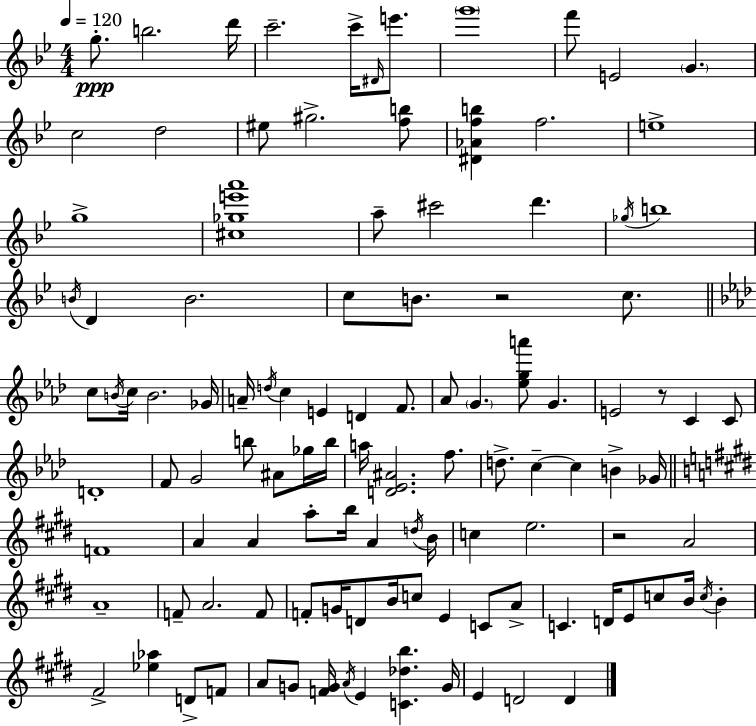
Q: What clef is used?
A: treble